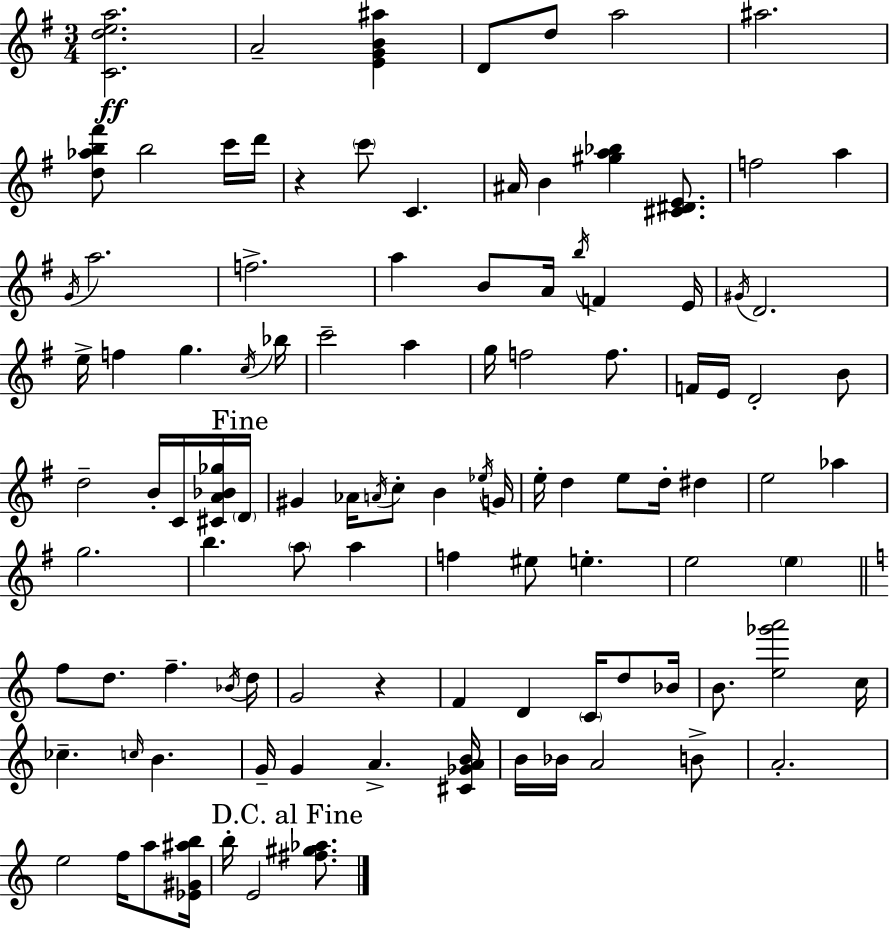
[C4,D5,E5,A5]/h. A4/h [E4,G4,B4,A#5]/q D4/e D5/e A5/h A#5/h. [D5,Ab5,B5,F#6]/e B5/h C6/s D6/s R/q C6/e C4/q. A#4/s B4/q [G#5,A5,Bb5]/q [C#4,D#4,E4]/e. F5/h A5/q {G4/s} A5/h. F5/h. A5/q B4/e A4/s {B5/s} F4/q E4/s {G#4/s} D4/h. E5/s F5/q G5/q. {C5/s} Bb5/s C6/h A5/q G5/s F5/h F5/e. F4/s E4/s D4/h B4/e D5/h B4/s C4/s [C#4,A4,Bb4,Gb5]/s D4/s G#4/q Ab4/s {A4/s} C5/e B4/q {Eb5/s} G4/s E5/s D5/q E5/e D5/s D#5/q E5/h Ab5/q G5/h. B5/q. A5/e A5/q F5/q E#5/e E5/q. E5/h E5/q F5/e D5/e. F5/q. {Bb4/s} D5/s G4/h R/q F4/q D4/q C4/s D5/e Bb4/s B4/e. [E5,Gb6,A6]/h C5/s Cb5/q. {C5/s} B4/q. G4/s G4/q A4/q. [C#4,Gb4,A4,B4]/s B4/s Bb4/s A4/h B4/e A4/h. E5/h F5/s A5/e [Eb4,G#4,A#5,B5]/s B5/s E4/h [F#5,G#5,Ab5]/e.